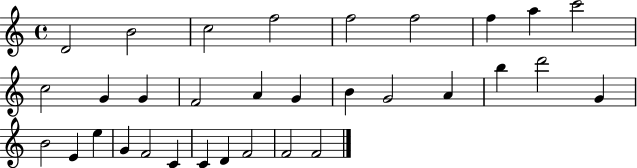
{
  \clef treble
  \time 4/4
  \defaultTimeSignature
  \key c \major
  d'2 b'2 | c''2 f''2 | f''2 f''2 | f''4 a''4 c'''2 | \break c''2 g'4 g'4 | f'2 a'4 g'4 | b'4 g'2 a'4 | b''4 d'''2 g'4 | \break b'2 e'4 e''4 | g'4 f'2 c'4 | c'4 d'4 f'2 | f'2 f'2 | \break \bar "|."
}